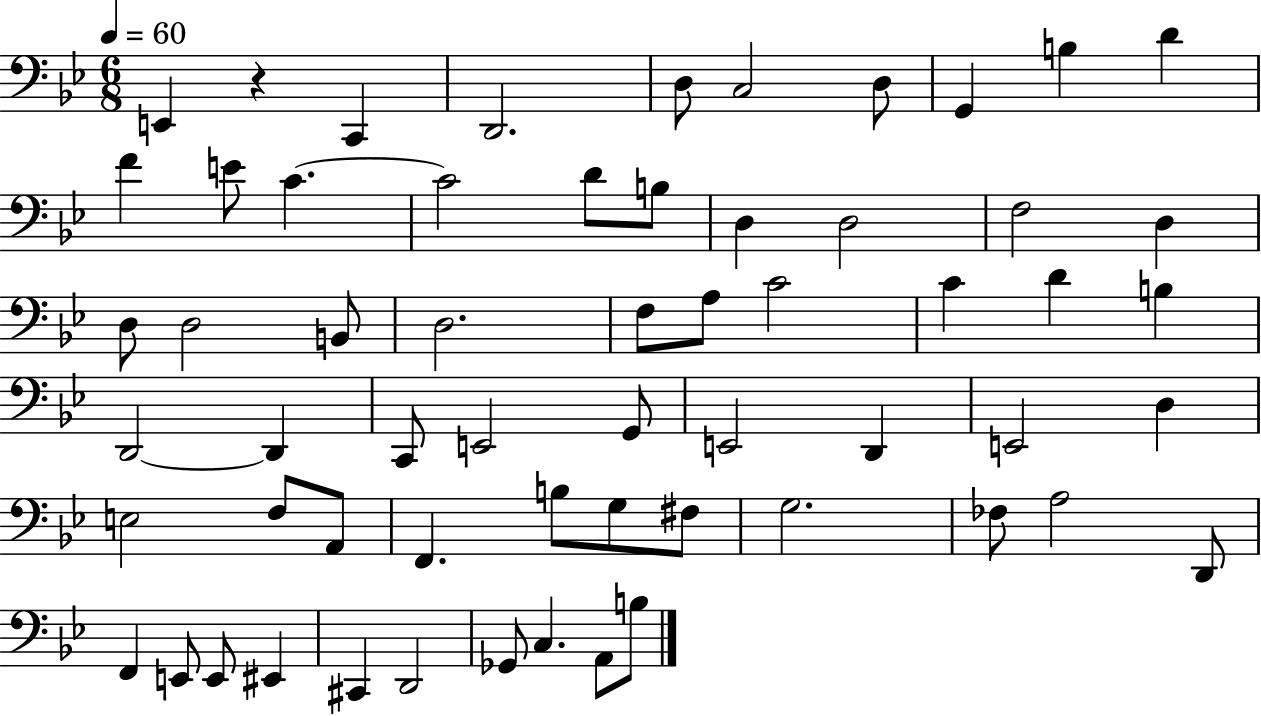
{
  \clef bass
  \numericTimeSignature
  \time 6/8
  \key bes \major
  \tempo 4 = 60
  e,4 r4 c,4 | d,2. | d8 c2 d8 | g,4 b4 d'4 | \break f'4 e'8 c'4.~ | c'2 d'8 b8 | d4 d2 | f2 d4 | \break d8 d2 b,8 | d2. | f8 a8 c'2 | c'4 d'4 b4 | \break d,2~ d,4 | c,8 e,2 g,8 | e,2 d,4 | e,2 d4 | \break e2 f8 a,8 | f,4. b8 g8 fis8 | g2. | fes8 a2 d,8 | \break f,4 e,8 e,8 eis,4 | cis,4 d,2 | ges,8 c4. a,8 b8 | \bar "|."
}